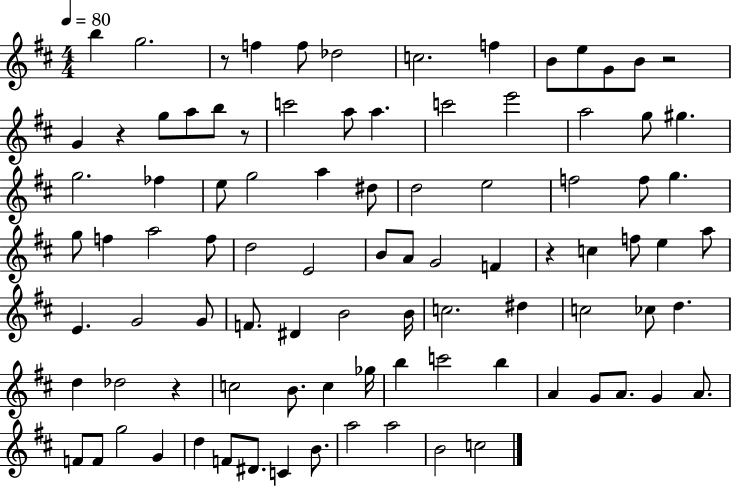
B5/q G5/h. R/e F5/q F5/e Db5/h C5/h. F5/q B4/e E5/e G4/e B4/e R/h G4/q R/q G5/e A5/e B5/e R/e C6/h A5/e A5/q. C6/h E6/h A5/h G5/e G#5/q. G5/h. Fb5/q E5/e G5/h A5/q D#5/e D5/h E5/h F5/h F5/e G5/q. G5/e F5/q A5/h F5/e D5/h E4/h B4/e A4/e G4/h F4/q R/q C5/q F5/e E5/q A5/e E4/q. G4/h G4/e F4/e. D#4/q B4/h B4/s C5/h. D#5/q C5/h Cb5/e D5/q. D5/q Db5/h R/q C5/h B4/e. C5/q Gb5/s B5/q C6/h B5/q A4/q G4/e A4/e. G4/q A4/e. F4/e F4/e G5/h G4/q D5/q F4/e D#4/e. C4/q B4/e. A5/h A5/h B4/h C5/h